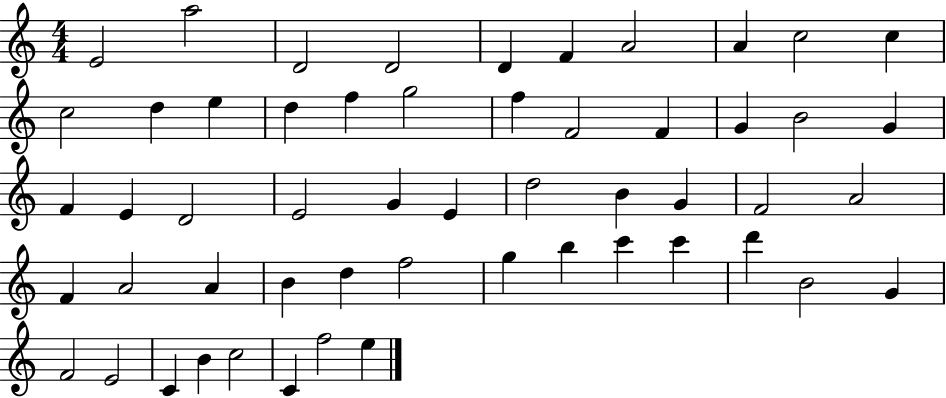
E4/h A5/h D4/h D4/h D4/q F4/q A4/h A4/q C5/h C5/q C5/h D5/q E5/q D5/q F5/q G5/h F5/q F4/h F4/q G4/q B4/h G4/q F4/q E4/q D4/h E4/h G4/q E4/q D5/h B4/q G4/q F4/h A4/h F4/q A4/h A4/q B4/q D5/q F5/h G5/q B5/q C6/q C6/q D6/q B4/h G4/q F4/h E4/h C4/q B4/q C5/h C4/q F5/h E5/q